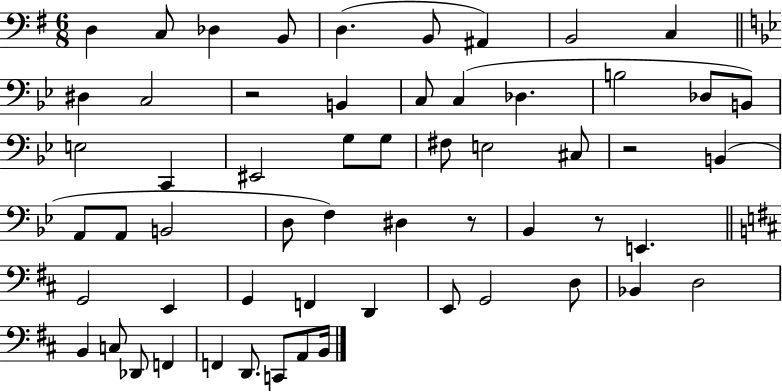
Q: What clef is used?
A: bass